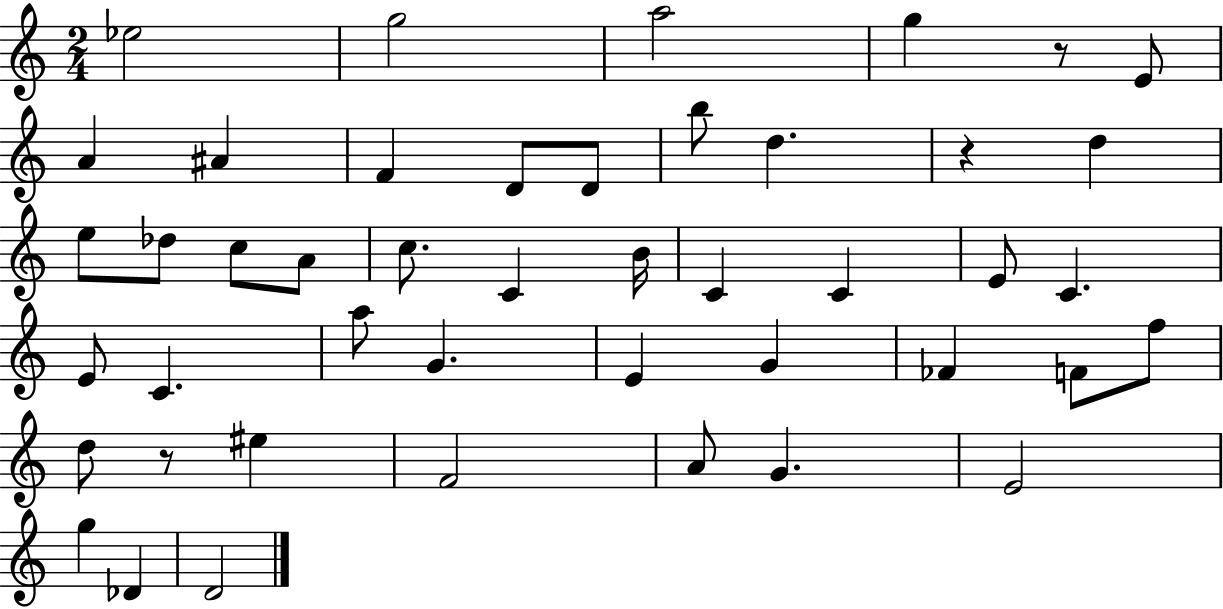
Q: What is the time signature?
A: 2/4